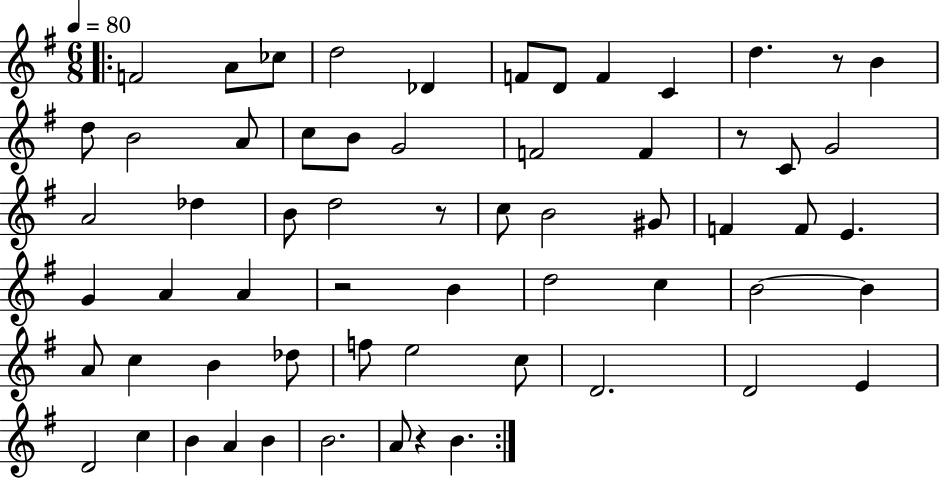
F4/h A4/e Cb5/e D5/h Db4/q F4/e D4/e F4/q C4/q D5/q. R/e B4/q D5/e B4/h A4/e C5/e B4/e G4/h F4/h F4/q R/e C4/e G4/h A4/h Db5/q B4/e D5/h R/e C5/e B4/h G#4/e F4/q F4/e E4/q. G4/q A4/q A4/q R/h B4/q D5/h C5/q B4/h B4/q A4/e C5/q B4/q Db5/e F5/e E5/h C5/e D4/h. D4/h E4/q D4/h C5/q B4/q A4/q B4/q B4/h. A4/e R/q B4/q.